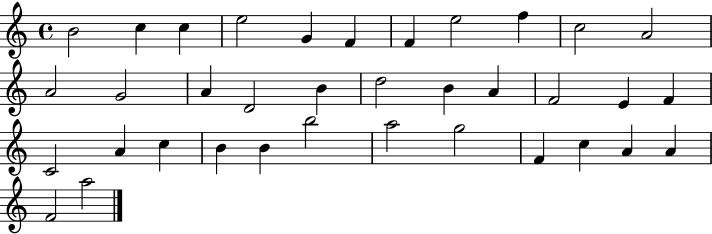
X:1
T:
M:C
L:1/8
K:C
B4 c2 c2 | e4 G2 F2 | F2 e4 f2 | c4 A4 |
A4 G4 | A2 D4 B2 | d4 B2 A2 | F4 E2 F2 |
C4 A2 c2 | B2 B2 b4 | a4 g4 | F2 c2 A2 A2 |
F4 a4 |]